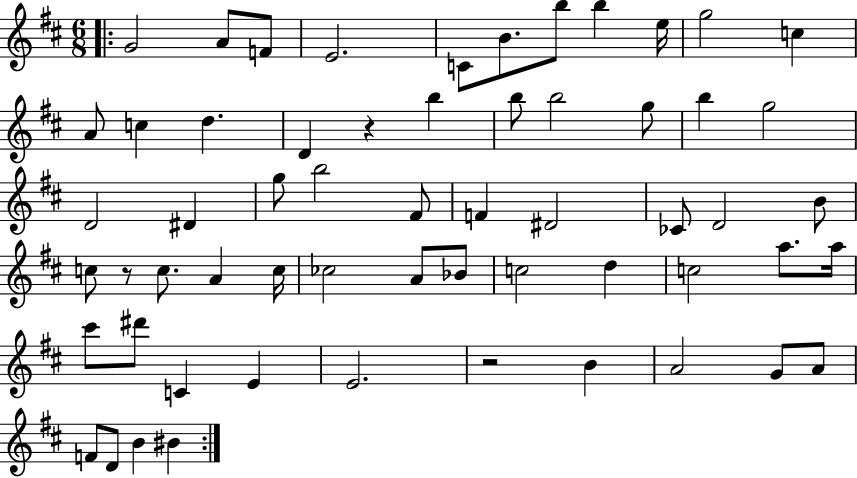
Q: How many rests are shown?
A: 3